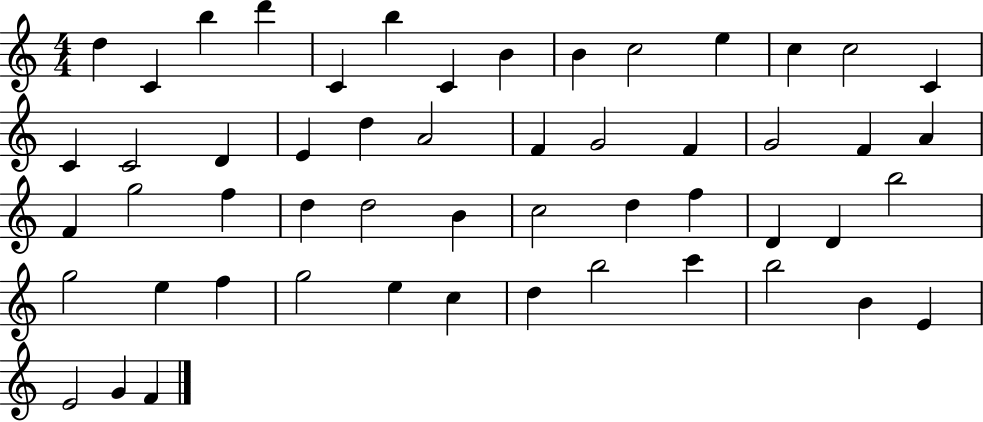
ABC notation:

X:1
T:
M:4/4
L:1/8
K:C
d2 C2 b2 d'2 | C2 b2 C2 B2 | B2 c4 e2 | c2 c4 C2 |
C2 C4 D2 | E2 d2 A4 | F2 G4 F2 | G4 F2 A2 |
F2 g4 f2 | d2 d4 B2 | c4 d2 f2 | D2 D2 b4 |
g4 e2 f2 | g4 e2 c2 | d2 b4 c'2 | b4 B2 E2 |
E4 G2 F2 |]